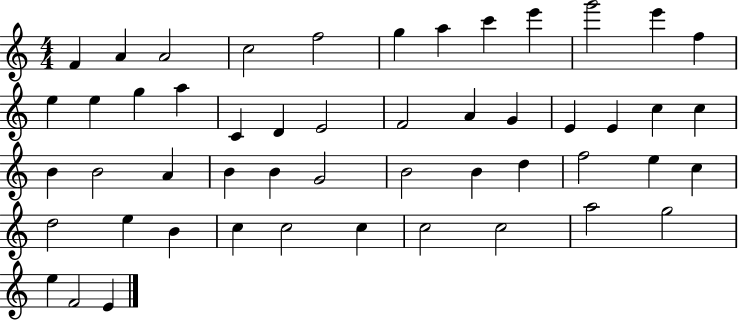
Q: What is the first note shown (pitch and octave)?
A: F4